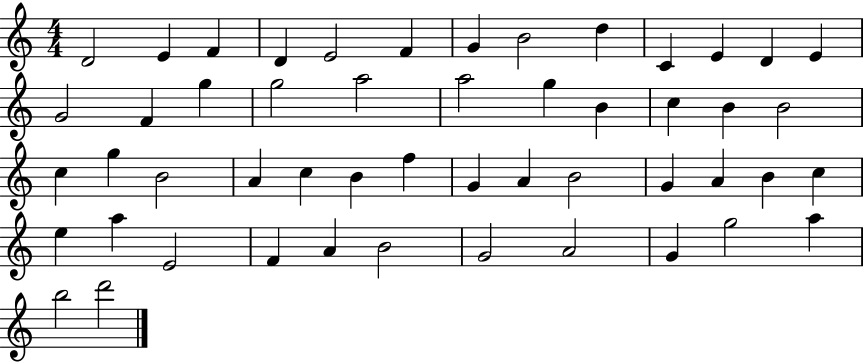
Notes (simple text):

D4/h E4/q F4/q D4/q E4/h F4/q G4/q B4/h D5/q C4/q E4/q D4/q E4/q G4/h F4/q G5/q G5/h A5/h A5/h G5/q B4/q C5/q B4/q B4/h C5/q G5/q B4/h A4/q C5/q B4/q F5/q G4/q A4/q B4/h G4/q A4/q B4/q C5/q E5/q A5/q E4/h F4/q A4/q B4/h G4/h A4/h G4/q G5/h A5/q B5/h D6/h